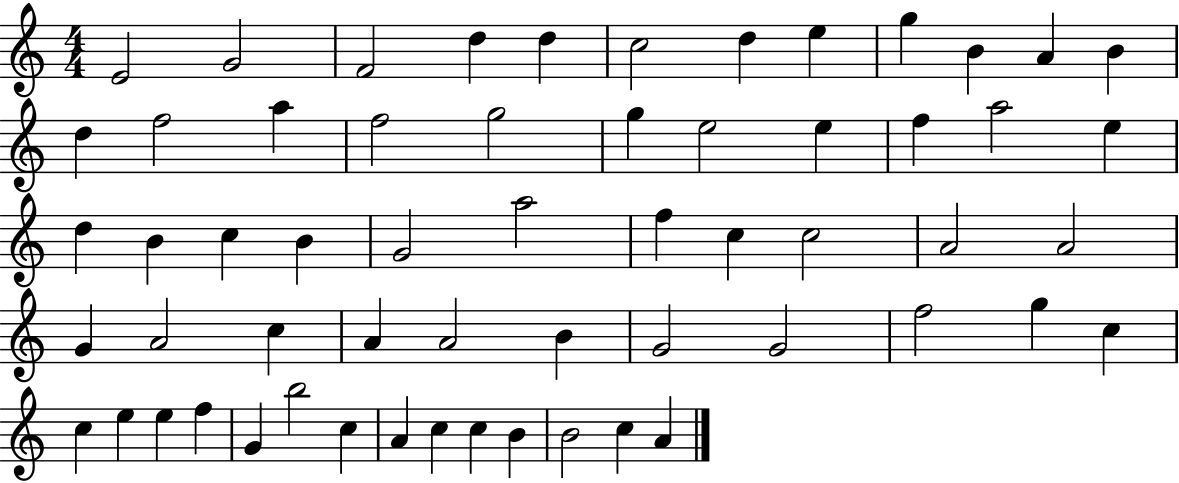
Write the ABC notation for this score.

X:1
T:
M:4/4
L:1/8
K:C
E4 G4 | F4 d2 d2 | c4 d2 e2 | g2 B2 A2 B2 |
d2 f4 a2 | f4 g4 | g2 e4 e2 | f2 a4 e2 |
d2 B2 c2 B2 | G4 a4 | f2 c2 c4 | A4 A4 |
G2 A4 c2 | A2 A4 B2 | G4 G4 | f4 g2 c2 |
c2 e2 e2 f2 | G2 b4 c2 | A2 c2 c2 B2 | B4 c2 A2 |]